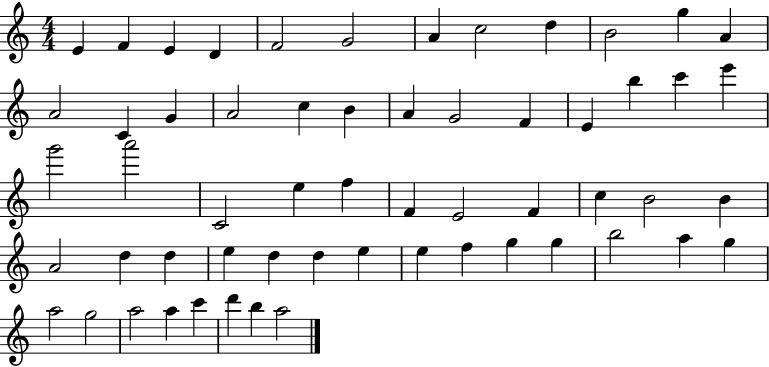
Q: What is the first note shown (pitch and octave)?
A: E4